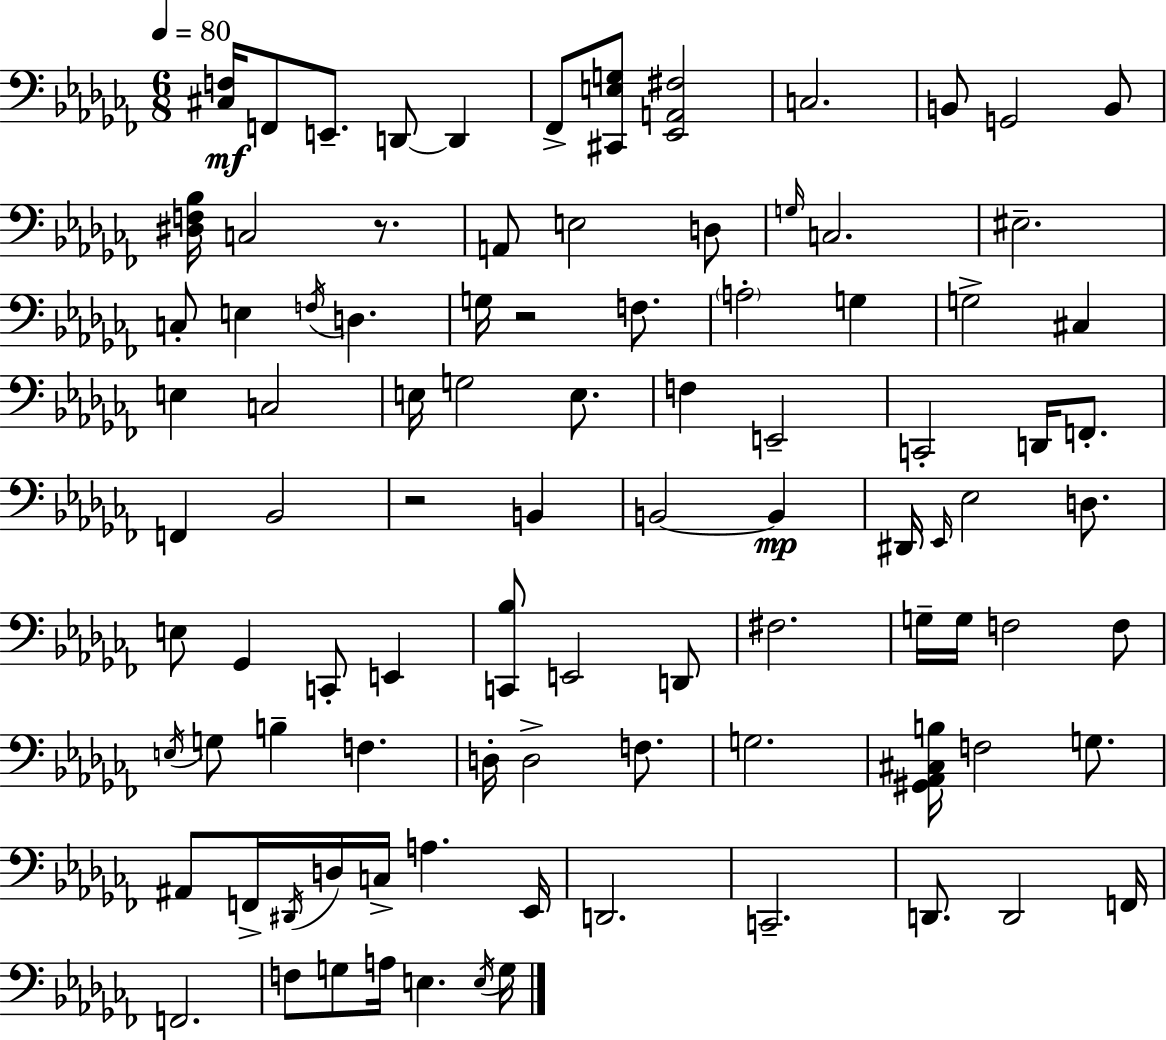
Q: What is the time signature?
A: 6/8